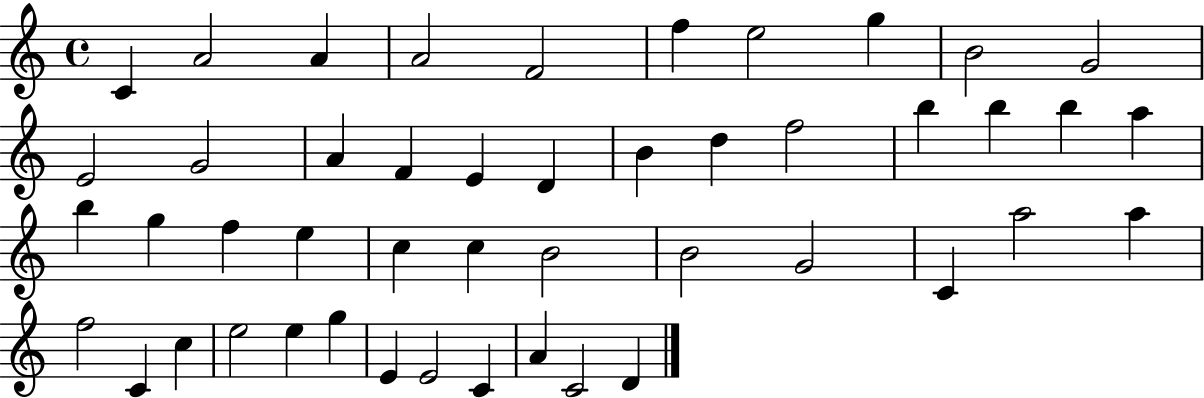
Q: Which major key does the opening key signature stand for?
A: C major